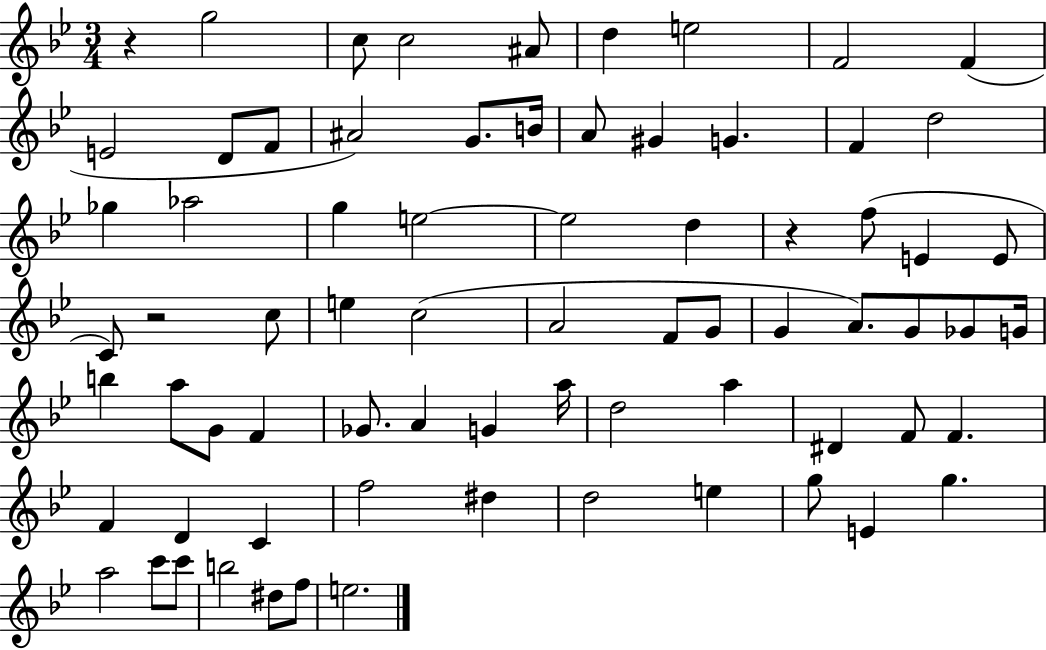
{
  \clef treble
  \numericTimeSignature
  \time 3/4
  \key bes \major
  r4 g''2 | c''8 c''2 ais'8 | d''4 e''2 | f'2 f'4( | \break e'2 d'8 f'8 | ais'2) g'8. b'16 | a'8 gis'4 g'4. | f'4 d''2 | \break ges''4 aes''2 | g''4 e''2~ | e''2 d''4 | r4 f''8( e'4 e'8 | \break c'8) r2 c''8 | e''4 c''2( | a'2 f'8 g'8 | g'4 a'8.) g'8 ges'8 g'16 | \break b''4 a''8 g'8 f'4 | ges'8. a'4 g'4 a''16 | d''2 a''4 | dis'4 f'8 f'4. | \break f'4 d'4 c'4 | f''2 dis''4 | d''2 e''4 | g''8 e'4 g''4. | \break a''2 c'''8 c'''8 | b''2 dis''8 f''8 | e''2. | \bar "|."
}